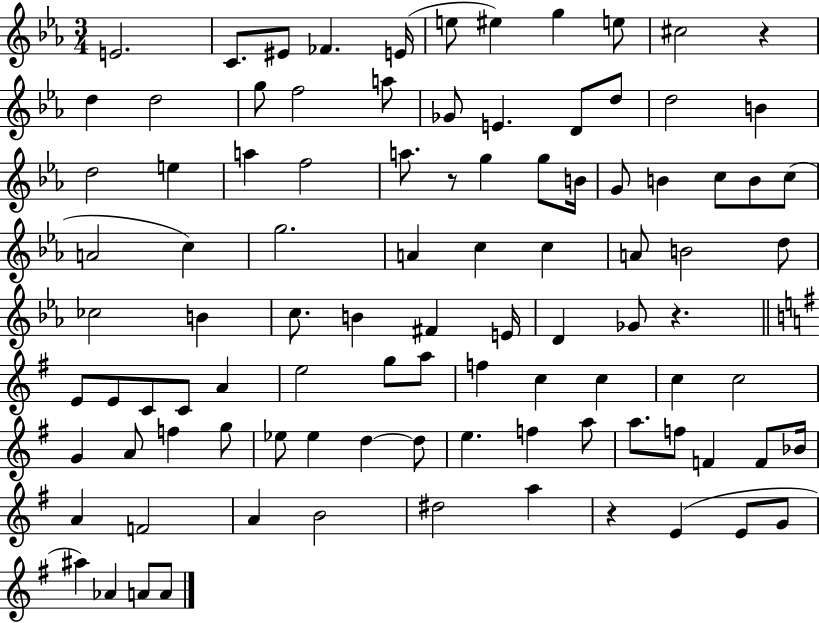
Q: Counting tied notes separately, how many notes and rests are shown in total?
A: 97